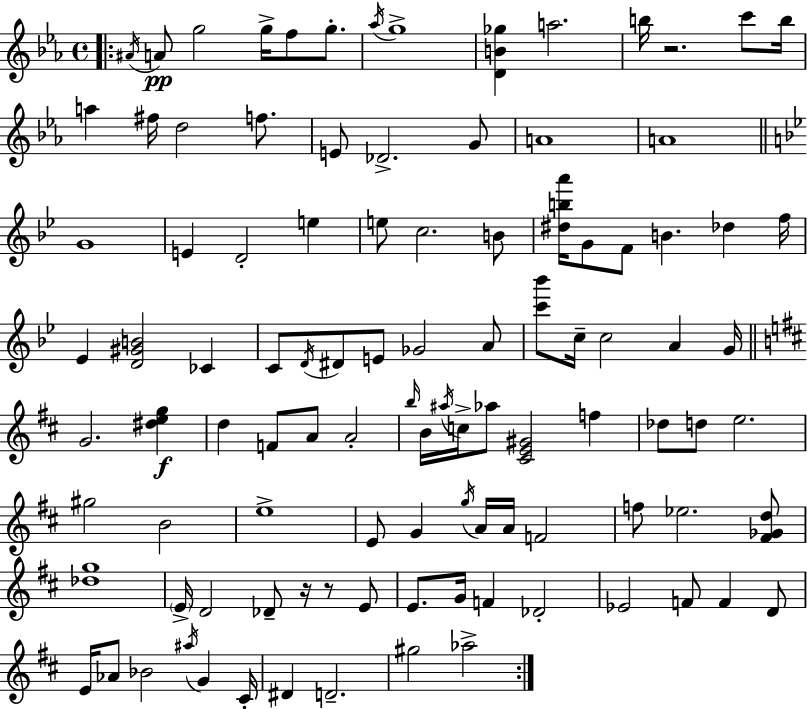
{
  \clef treble
  \time 4/4
  \defaultTimeSignature
  \key c \minor
  \repeat volta 2 { \bar ".|:" \acciaccatura { ais'16 }\pp a'8 g''2 g''16-> f''8 g''8.-. | \acciaccatura { aes''16 } g''1-> | <d' b' ges''>4 a''2. | b''16 r2. c'''8 b''16 | \break a''4 fis''16 d''2 f''8. | e'8 des'2.-> g'8 | a'1 | a'1 | \break \bar "||" \break \key bes \major g'1 | e'4 d'2-. e''4 | e''8 c''2. b'8 | <dis'' b'' a'''>16 g'8 f'8 b'4. des''4 f''16 | \break ees'4 <d' gis' b'>2 ces'4 | c'8 \acciaccatura { d'16 } dis'8 e'8 ges'2 a'8 | <c''' bes'''>8 c''16-- c''2 a'4 g'16 | \bar "||" \break \key b \minor g'2. <dis'' e'' g''>4\f | d''4 f'8 a'8 a'2-. | \grace { b''16 } b'16 \acciaccatura { ais''16 } c''16-> aes''8 <cis' e' gis'>2 f''4 | des''8 d''8 e''2. | \break gis''2 b'2 | e''1-> | e'8 g'4 \acciaccatura { g''16 } a'16 a'16 f'2 | f''8 ees''2. <fis' ges' d''>8 | \break <des'' g''>1 | \parenthesize e'16-> d'2 des'8-- r16 r8 e'8 | e'8. g'16 f'4 des'2-. | ees'2 f'8 f'4 d'8 | \break e'16 aes'8 bes'2 \acciaccatura { ais''16 } g'4 cis'16-. | dis'4 d'2.-- | gis''2 aes''2-> | }
}